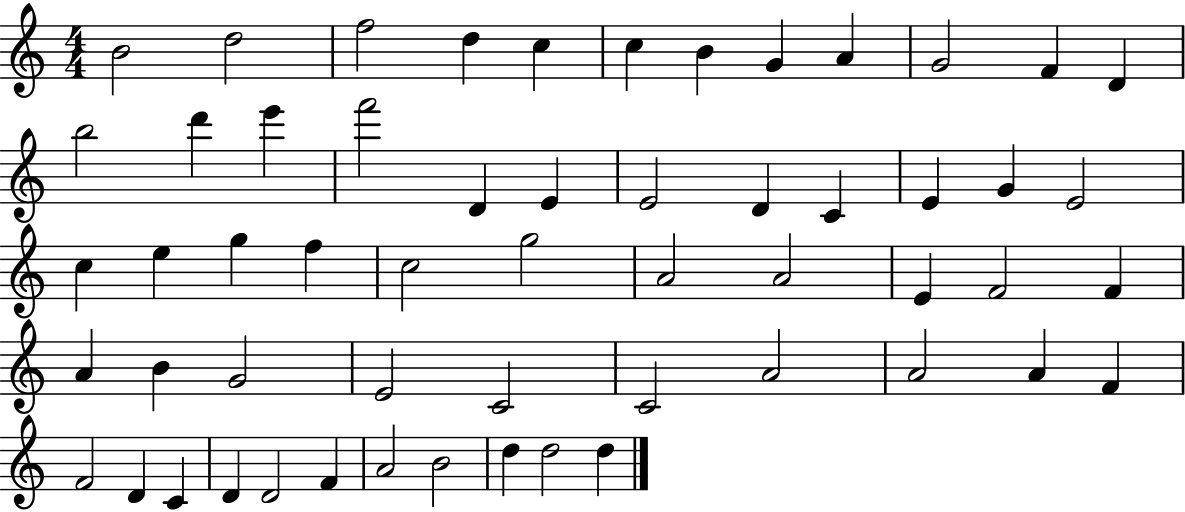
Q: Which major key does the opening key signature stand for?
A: C major